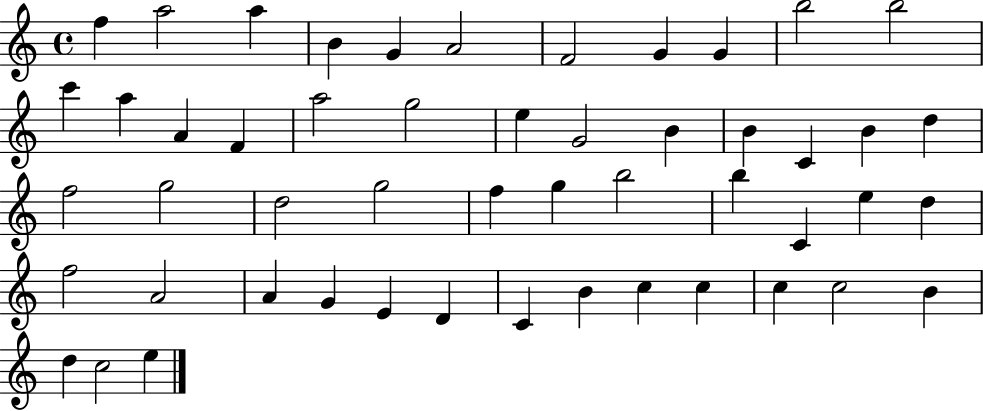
{
  \clef treble
  \time 4/4
  \defaultTimeSignature
  \key c \major
  f''4 a''2 a''4 | b'4 g'4 a'2 | f'2 g'4 g'4 | b''2 b''2 | \break c'''4 a''4 a'4 f'4 | a''2 g''2 | e''4 g'2 b'4 | b'4 c'4 b'4 d''4 | \break f''2 g''2 | d''2 g''2 | f''4 g''4 b''2 | b''4 c'4 e''4 d''4 | \break f''2 a'2 | a'4 g'4 e'4 d'4 | c'4 b'4 c''4 c''4 | c''4 c''2 b'4 | \break d''4 c''2 e''4 | \bar "|."
}